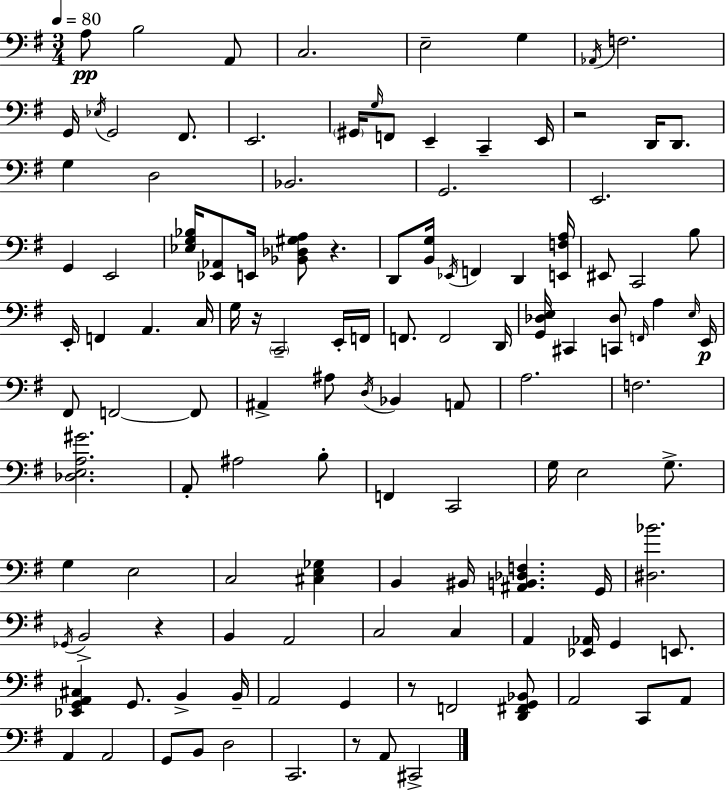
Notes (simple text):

A3/e B3/h A2/e C3/h. E3/h G3/q {Ab2/s} F3/h. G2/s {Eb3/s} G2/h F#2/e. E2/h. G#2/s {G3/s} F2/e E2/q C2/q E2/s R/h D2/s D2/e. G3/q D3/h Bb2/h. G2/h. E2/h. G2/q E2/h [Eb3,G3,Bb3]/s [Eb2,Ab2]/e E2/s [Bb2,Db3,G#3,A3]/e R/q. D2/e [B2,G3]/s {Eb2/s} F2/q D2/q [E2,F3,A3]/s E#2/e C2/h B3/e E2/s F2/q A2/q. C3/s G3/s R/s C2/h E2/s F2/s F2/e. F2/h D2/s [G2,Db3,E3]/s C#2/q [C2,Db3]/e {F2/s} A3/q {E3/s} E2/s F#2/e F2/h F2/e A#2/q A#3/e {D3/s} Bb2/q A2/e A3/h. F3/h. [Db3,E3,A3,G#4]/h. A2/e A#3/h B3/e F2/q C2/h G3/s E3/h G3/e. G3/q E3/h C3/h [C#3,E3,Gb3]/q B2/q B#2/s [A#2,B2,Db3,F3]/q. G2/s [D#3,Bb4]/h. {Gb2/s} B2/h R/q B2/q A2/h C3/h C3/q A2/q [Eb2,Ab2]/s G2/q E2/e. [Eb2,G2,A2,C#3]/q G2/e. B2/q B2/s A2/h G2/q R/e F2/h [D2,F#2,G2,Bb2]/e A2/h C2/e A2/e A2/q A2/h G2/e B2/e D3/h C2/h. R/e A2/e C#2/h